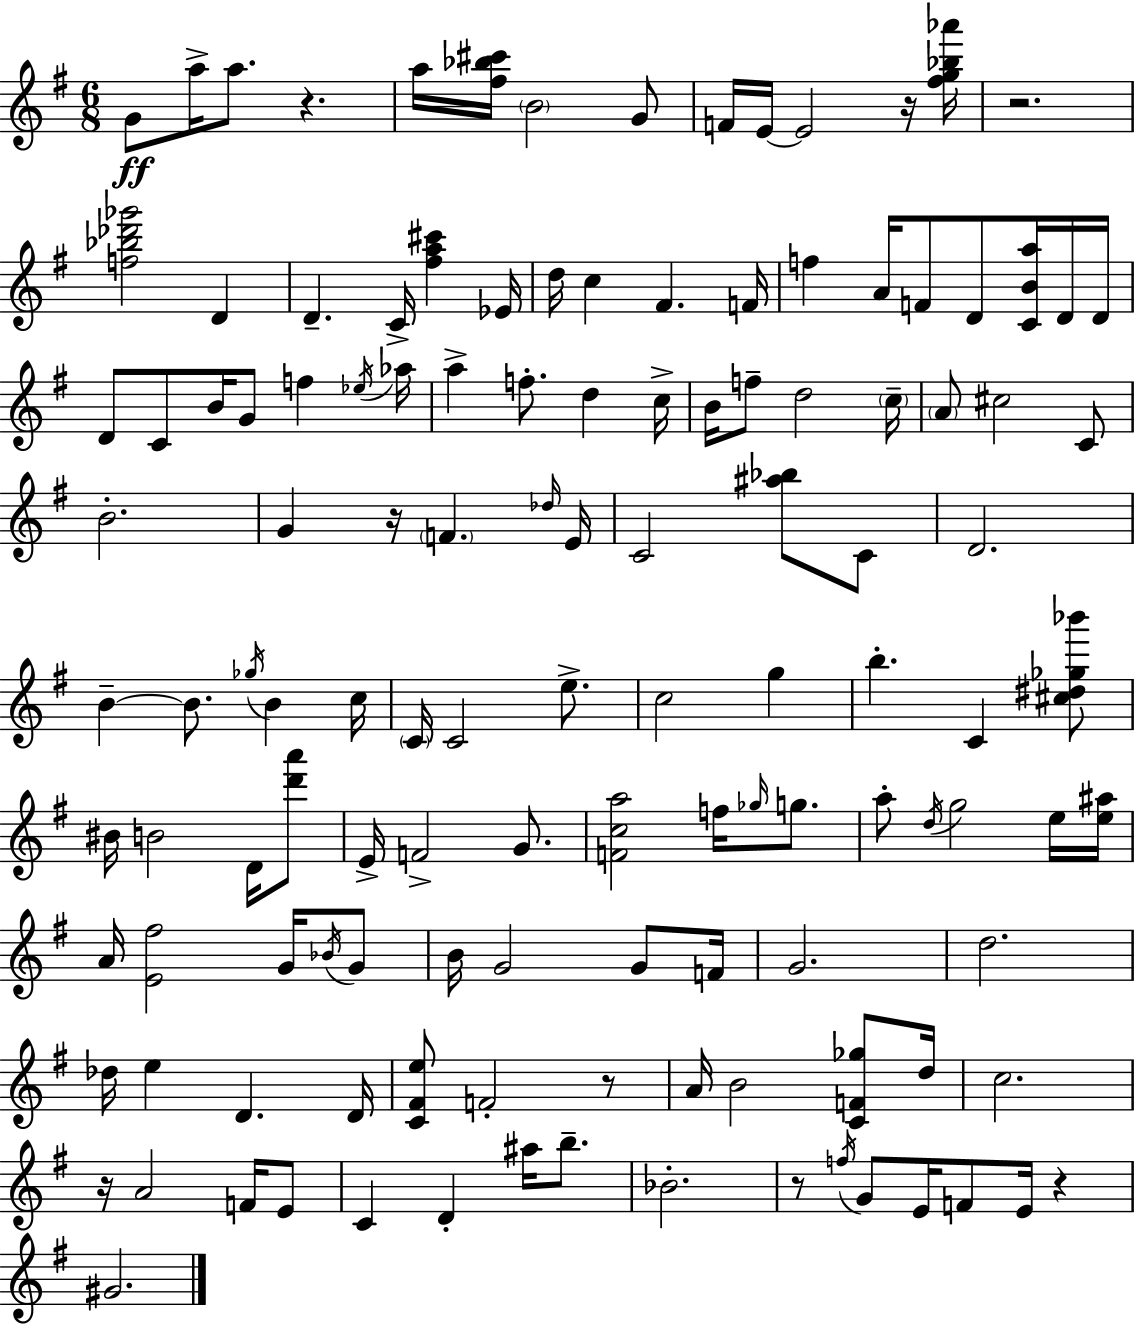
{
  \clef treble
  \numericTimeSignature
  \time 6/8
  \key e \minor
  g'8\ff a''16-> a''8. r4. | a''16 <fis'' bes'' cis'''>16 \parenthesize b'2 g'8 | f'16 e'16~ e'2 r16 <fis'' g'' bes'' aes'''>16 | r2. | \break <f'' bes'' des''' ges'''>2 d'4 | d'4.-- c'16-> <fis'' a'' cis'''>4 ees'16 | d''16 c''4 fis'4. f'16 | f''4 a'16 f'8 d'8 <c' b' a''>16 d'16 d'16 | \break d'8 c'8 b'16 g'8 f''4 \acciaccatura { ees''16 } aes''16 | a''4-> f''8.-. d''4 c''16-> | b'16 f''8-- d''2 \parenthesize c''16-- | \parenthesize a'8 cis''2 c'8 | \break b'2.-. | g'4 r16 \parenthesize f'4. \grace { des''16 } e'16 | c'2 <ais'' bes''>8 c'8 | d'2. | \break b'4--~ b'8. \acciaccatura { ges''16 } b'4 c''16 | \parenthesize c'16 c'2 e''8.-> | c''2 g''4 | b''4.-. c'4 <cis'' dis'' ges'' bes'''>8 | \break bis'16 b'2 d'16 <d''' a'''>8 | e'16-> f'2-> g'8. | <f' c'' a''>2 f''16 \grace { ges''16 } g''8. | a''8-. \acciaccatura { d''16 } g''2 e''16 <e'' ais''>16 | \break a'16 <e' fis''>2 g'16 \acciaccatura { bes'16 } g'8 | b'16 g'2 g'8 f'16 | g'2. | d''2. | \break des''16 e''4 d'4. d'16 | <c' fis' e''>8 f'2-. r8 | a'16 b'2 <c' f' ges''>8 d''16 | c''2. | \break r16 a'2 f'16 e'8 | c'4 d'4-. ais''16 b''8.-- | bes'2.-. | r8 \acciaccatura { f''16 } g'8 e'16 f'8 e'16 r4 | \break gis'2. | \bar "|."
}